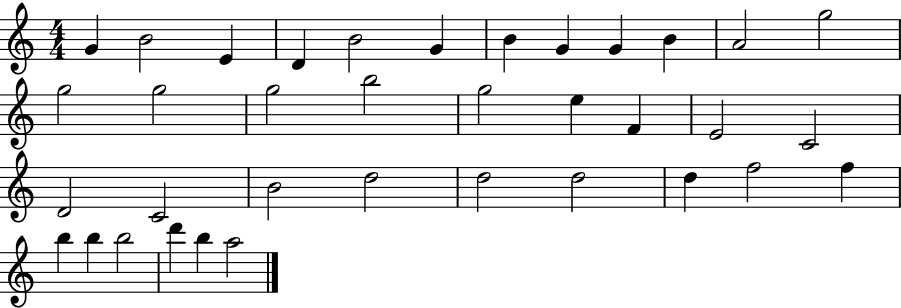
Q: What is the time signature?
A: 4/4